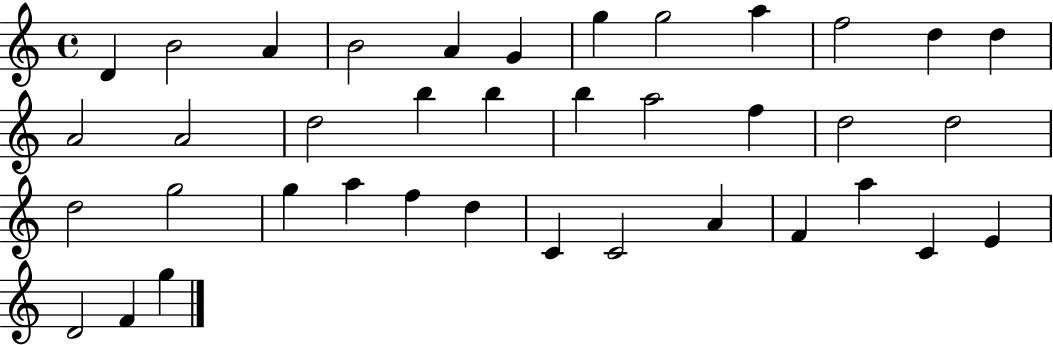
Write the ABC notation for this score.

X:1
T:
M:C
L:1/8
K:C
D2 B4 A2 | B4 A2 G2 | g2 g4 a2 | f4 d2 d2 |
A4 A4 | d4 b2 b2 | b2 a4 f2 | d4 d4 |
d4 g4 | g2 a2 f2 d2 | C2 C4 A2 | F2 a2 C2 E2 |
D4 F2 g2 |]